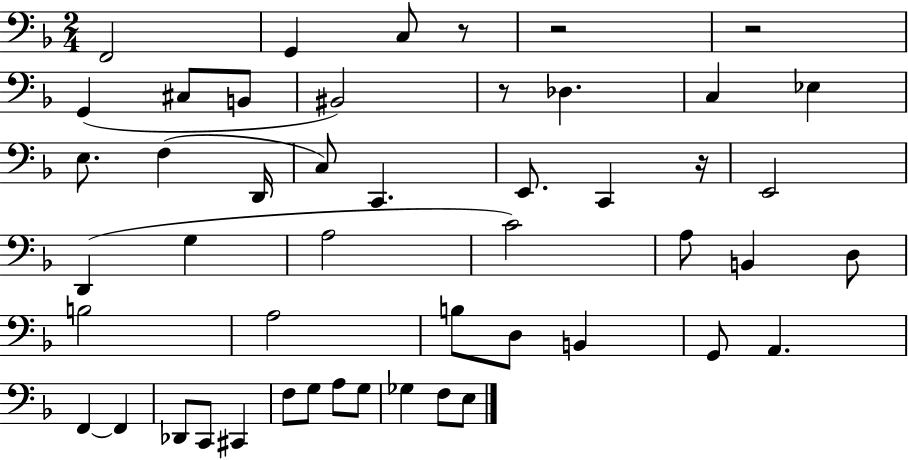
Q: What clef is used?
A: bass